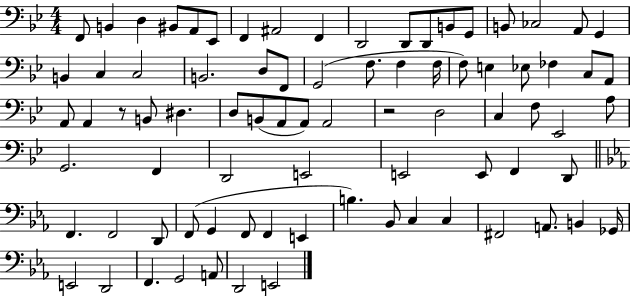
{
  \clef bass
  \numericTimeSignature
  \time 4/4
  \key bes \major
  f,8 b,4 d4 bis,8 a,8 ees,8 | f,4 ais,2 f,4 | d,2 d,8 d,8 b,8 g,8 | b,8 ces2 a,8 g,4 | \break b,4 c4 c2 | b,2. d8 f,8 | g,2( f8. f4 f16 | f8) e4 ees8 fes4 c8 a,8 | \break a,8 a,4 r8 b,8 dis4. | d8 b,8( a,8 a,8) a,2 | r2 d2 | c4 f8 ees,2 a8 | \break g,2. f,4 | d,2 e,2 | e,2 e,8 f,4 d,8 | \bar "||" \break \key c \minor f,4. f,2 d,8 | f,8( g,4 f,8 f,4 e,4 | b4.) bes,8 c4 c4 | fis,2 a,8. b,4 ges,16 | \break e,2 d,2 | f,4. g,2 a,8 | d,2 e,2 | \bar "|."
}